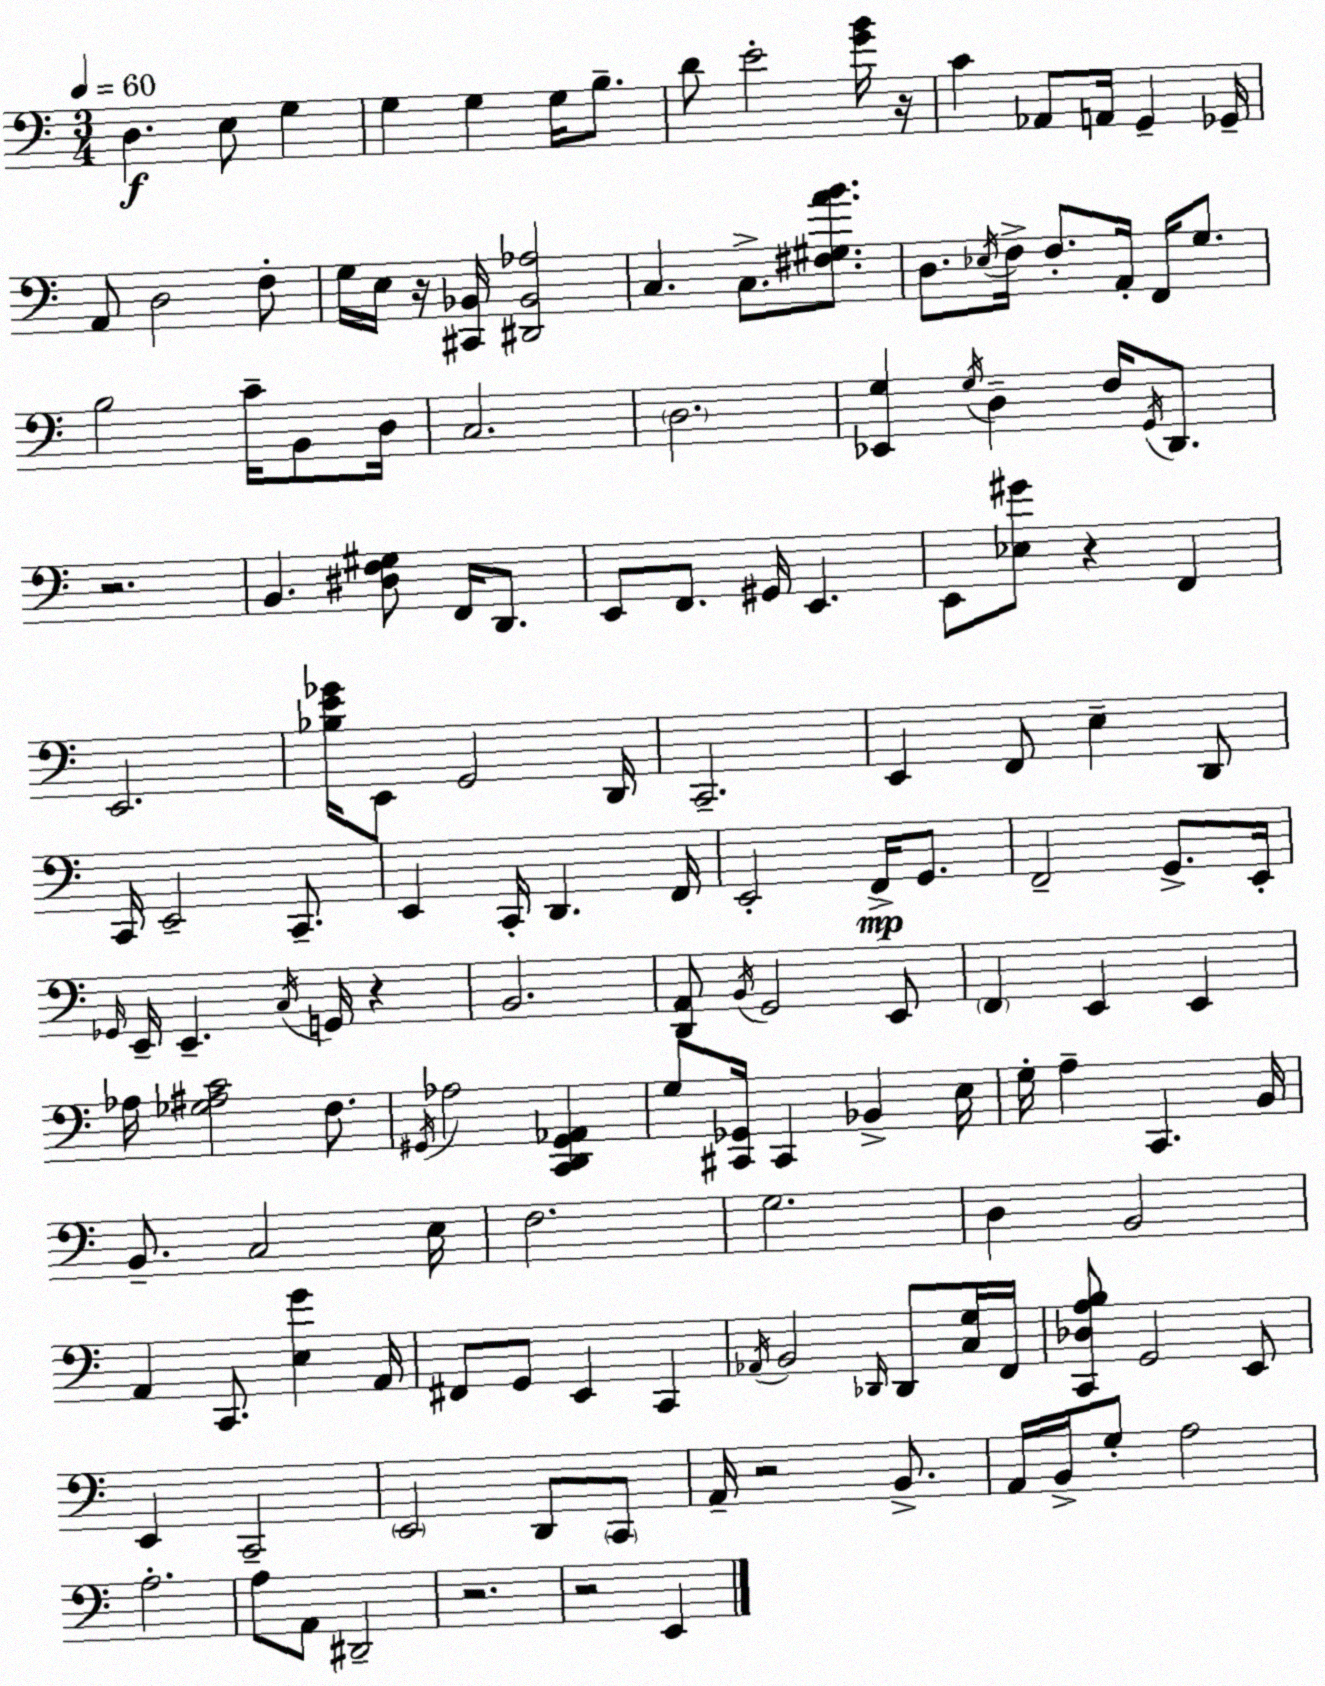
X:1
T:
M:3/4
L:1/8
Q:1/4=60
K:C clef=bass
!f!D,3 E, G,2 | G,2 G,2 G,/2 !tenuto!B,3/2 | D .E4 [GB]/2 z/2 | C2 _A,, =A,,/2 !tenuto!G,,2 !tenuto!_G,,/2 |
A,, D,4 .F, | G,/2 E,/2 z/2 [^C,,_B,,]/2 [^D,,_B,,_A,]4 | C,3 !accent!C,3/2 [^F,^G,AB]3/2 | D,3/2 {/_E,/2} !accent!F,/2 .F,3/2 .A,,/2 F,,/2 G,3/2 |
B,4 !tenuto!C/2 B,, D,/2 | C,6 | D,6 | [_E,,G,]2 {/G,/2} !tenuto!D,2 F,/2 {/G,,/2} D,,3/2 |
z6 | B,,3 [^D,F,^G,] F,,/2 =D,,3/2 | E,, F,,3/2 ^G,,/2 E,,3 | E,, [_E,^G] z2 F,,2 |
E,,6 | [_B,E_G]/2 E,, =G,,4 D,,/2 | !tenuto!C,,6 | E,,2 F,, !tenuto!E,2 D,, |
C,,/2 !tenuto!E,,4 !tenuto!C,,3/2 | E,,2 .C,,/2 D,,3 F,,/2 | .E,,4 !mp!!accent!F,,/2 G,,3/2 | !tenuto!F,,4 !accent!G,,3/2 .E,,/2 |
{_G,,/2} !tenuto!E,,/2 !tenuto!E,,3 {/C,/2} =G,,/2 z2 | B,,6 | [D,,A,,] {/B,,/2} G,,4 E,, | F,,2 E,,2 E,,2 |
_A,/2 [_G,^A,C]4 F,3/2 | {/^G,,/2} _A,4 [C,,D,,^G,,_A,,]2 | G, [^C,,_G,,]/2 ^C,,2 !accent!_B,,2 E,/2 | .G,/2 !tenuto!A,2 C,,3 B,,/2 |
!tenuto!B,,3/2 C,4 E,/2 | F,6 | G,6 | D,2 B,,4 |
A,,2 C,,3/2 [E,G]2 A,,/2 | ^F,, G,, E,,2 C,,2 | {/_A,,/2} B,,4 {_D,,/2} _D,, [C,G,]/2 F,,/2 | [C,,_D,A,B,] G,,4 E,, |
E,,2 !tenuto!C,,4 | E,,4 D,, C,, | !tenuto!A,,/2 z4 !accent!B,,3/2 | A,,/2 !accent!B,,/2 .G, A,4 |
.A,6 | A, A,, !tenuto!^D,,4 | z6 | z4 E,,2 |]